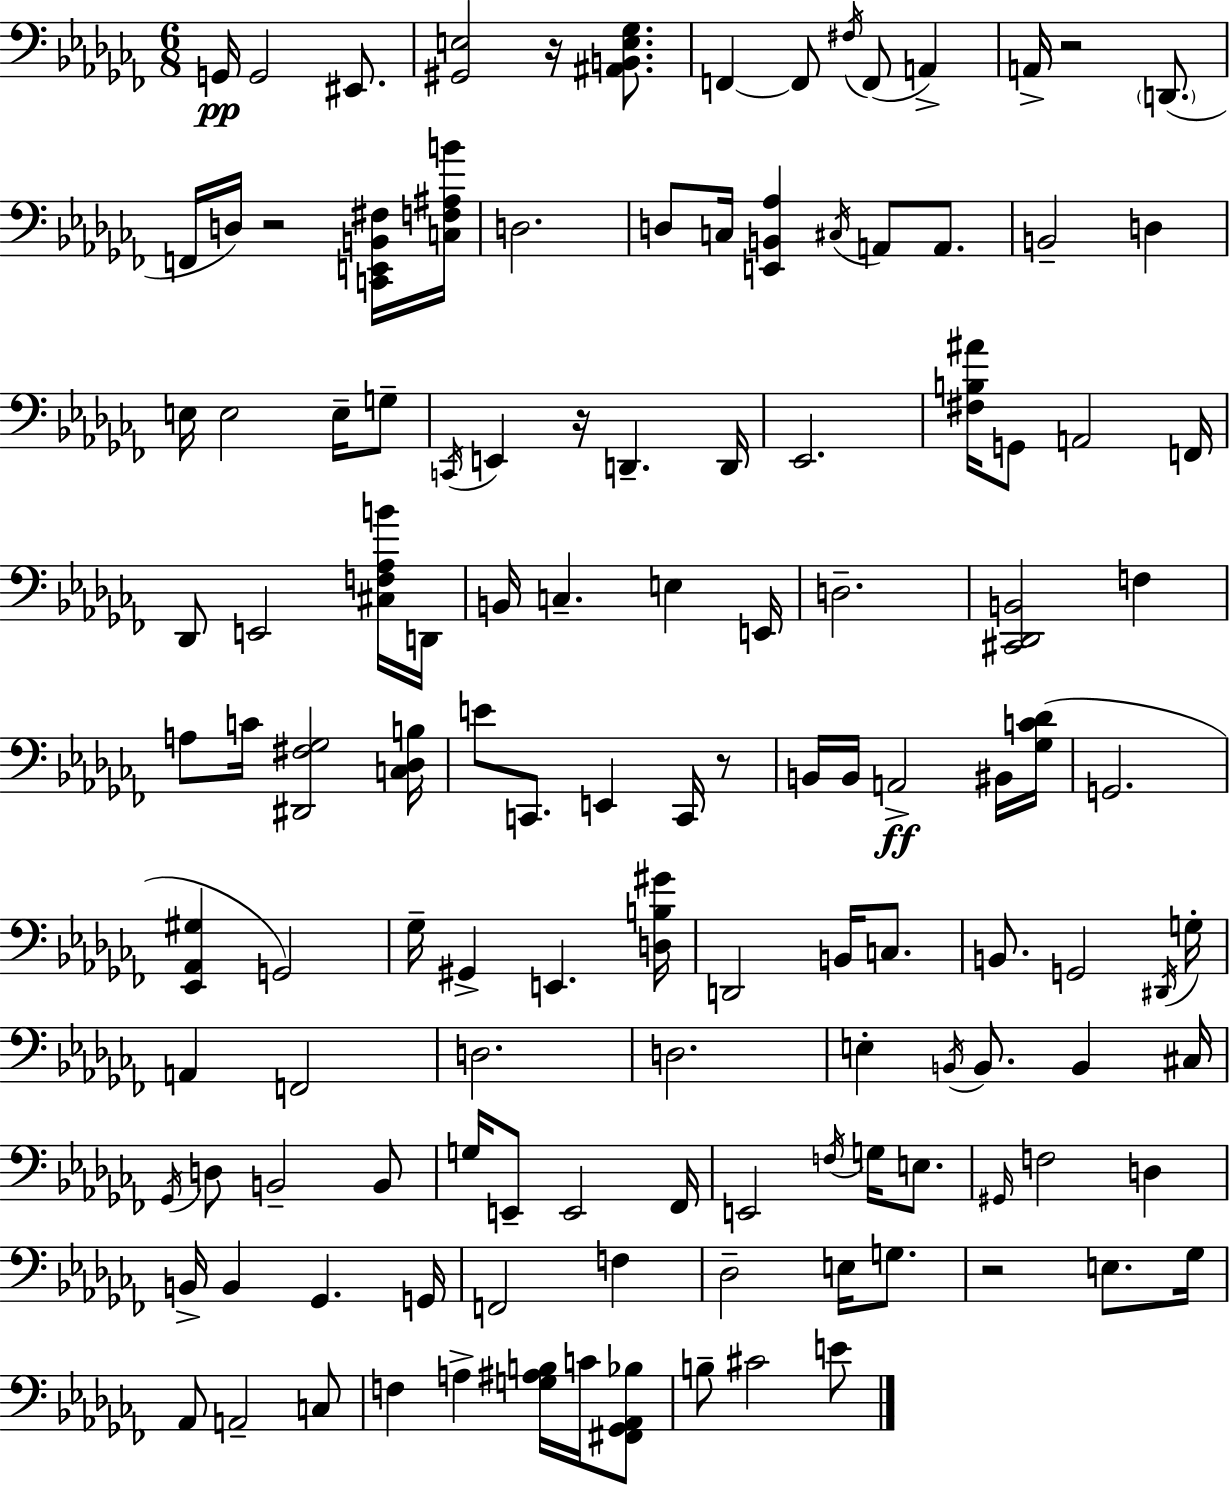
X:1
T:
M:6/8
L:1/8
K:Abm clef=bass
!pp!=G,,/2 =G,,4 ^E,,3/2 | [^G,,=E,]4 z/2 [^A,,=B,,=E,_G,]3/2 | =F,,2- =F,, {/^F,/2} (=F,, !accent!=A,,2) | !accent!=A,,/2 z4 (=D,,3/2 |
=F,,/2 =D,/2) z4 [=C,,=E,,=B,,^F,]/2 [=C,=F,^A,=B]/2 | =D,6 | =D, =C,/2 [=E,,=B,,A,]2 {/^C,/2} =A,, =A,,3/2 | !tenuto!=B,,4 =D,2 |
=E,/2 =E,4 !tenuto!=E,/2 !tenuto!=G, | {/=C,,/2} =E,,2 z/2 !tenuto!=D,,3 =D,,/2 | E,,6 | [^F,=B,^A]/2 =G,, =A,,4 =F,,/2 |
D,, =E,,4 [^C,=F,A,=B]/2 =D,,/2 | =B,,/2 !tenuto!=C,3 =E,2 =E,,/2 | !tenuto!=D,6 | [^C,,D,,=B,,]4 =F,2 |
=A, =C/2 [^D,,^F,G,]4 [=C,_D,=B,]/2 | =E =C,,3/2 =E,,2 =C,,/2 z | =B,,/2 =B,,/2 !ff!!accent!=A,,4 ^B,,/2 ([G,=CD]/2 | =G,,6 |
[E,,A,,^G,]2 =G,,4) | !tenuto!G,/2 !accent!^G,,2 =E,,3 [=D,=B,^G]/2 | =D,,4 =B,,/2 =C,3/2 | =B,,3/2 =G,,4 {/^D,,/2} .=G,/2 |
=A,,2 =F,,4 | =D,6 | =D,6 | .=E,2 {/=B,,/2} =B,,3/2 =B,,2 ^C,/2 |
{/G,,/2} =D, !tenuto!=B,,4 =B,, | =G,/2 !tenuto!=E,, =E,,4 F,,/2 | =E,,4 {/=F,/2} =G,/2 =E,3/2 | {^G,,/2} =F,4 =D,2 |
!accent!=B,,/2 =B,,2 G,,3 =G,,/2 | =F,,4 =F,2 | !tenuto!D,4 =E,/2 =G,3/2 | z4 =E,3/2 G,/2 |
A,, !tenuto!=A,,4 =C, | =F,2 !accent!=A,2 [=G,^A,=B,]/2 =C/2 [^F,,_G,,_A,,_B,] | !tenuto!=B, ^C4 =E |]